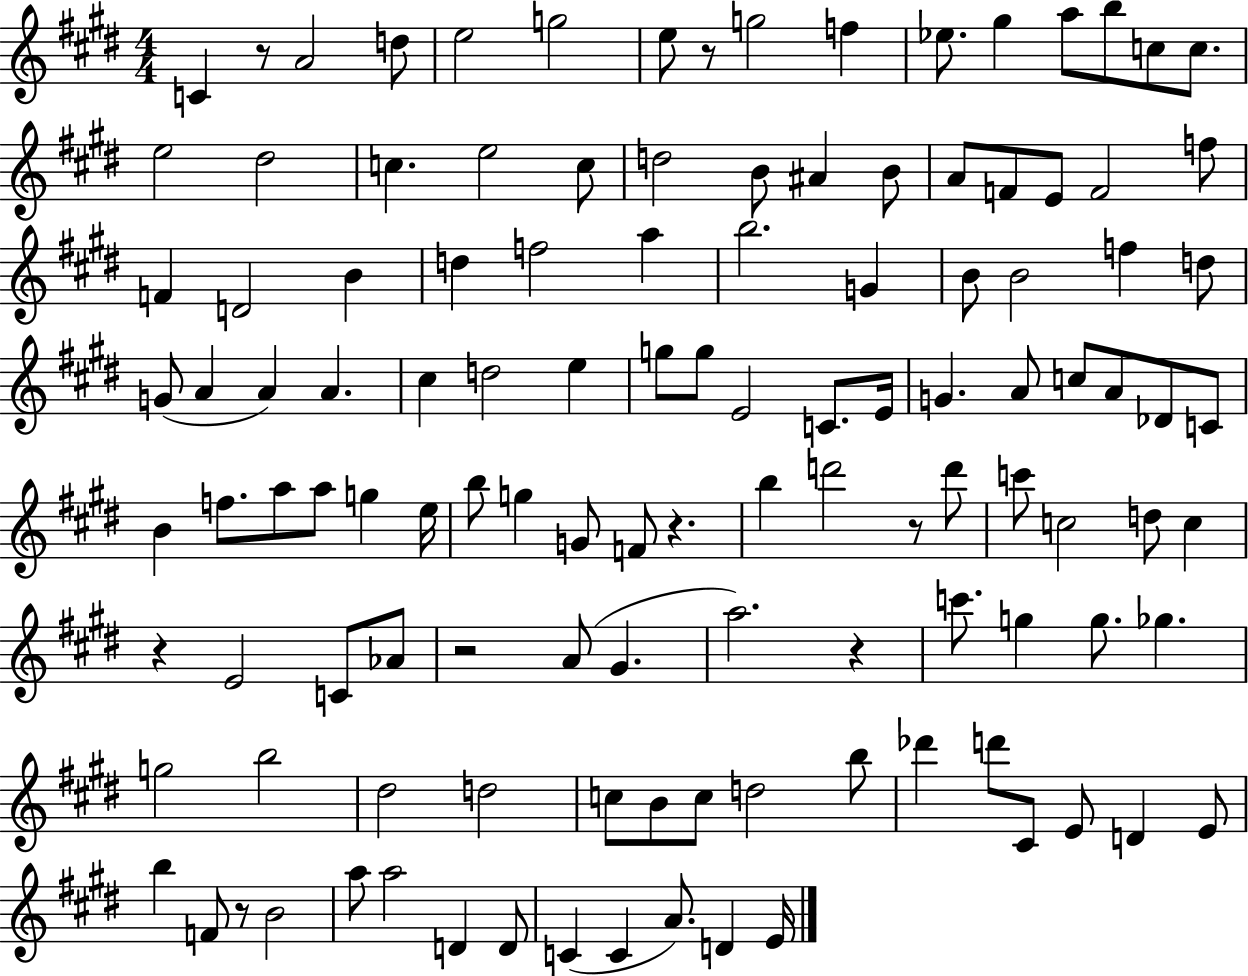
C4/q R/e A4/h D5/e E5/h G5/h E5/e R/e G5/h F5/q Eb5/e. G#5/q A5/e B5/e C5/e C5/e. E5/h D#5/h C5/q. E5/h C5/e D5/h B4/e A#4/q B4/e A4/e F4/e E4/e F4/h F5/e F4/q D4/h B4/q D5/q F5/h A5/q B5/h. G4/q B4/e B4/h F5/q D5/e G4/e A4/q A4/q A4/q. C#5/q D5/h E5/q G5/e G5/e E4/h C4/e. E4/s G4/q. A4/e C5/e A4/e Db4/e C4/e B4/q F5/e. A5/e A5/e G5/q E5/s B5/e G5/q G4/e F4/e R/q. B5/q D6/h R/e D6/e C6/e C5/h D5/e C5/q R/q E4/h C4/e Ab4/e R/h A4/e G#4/q. A5/h. R/q C6/e. G5/q G5/e. Gb5/q. G5/h B5/h D#5/h D5/h C5/e B4/e C5/e D5/h B5/e Db6/q D6/e C#4/e E4/e D4/q E4/e B5/q F4/e R/e B4/h A5/e A5/h D4/q D4/e C4/q C4/q A4/e. D4/q E4/s